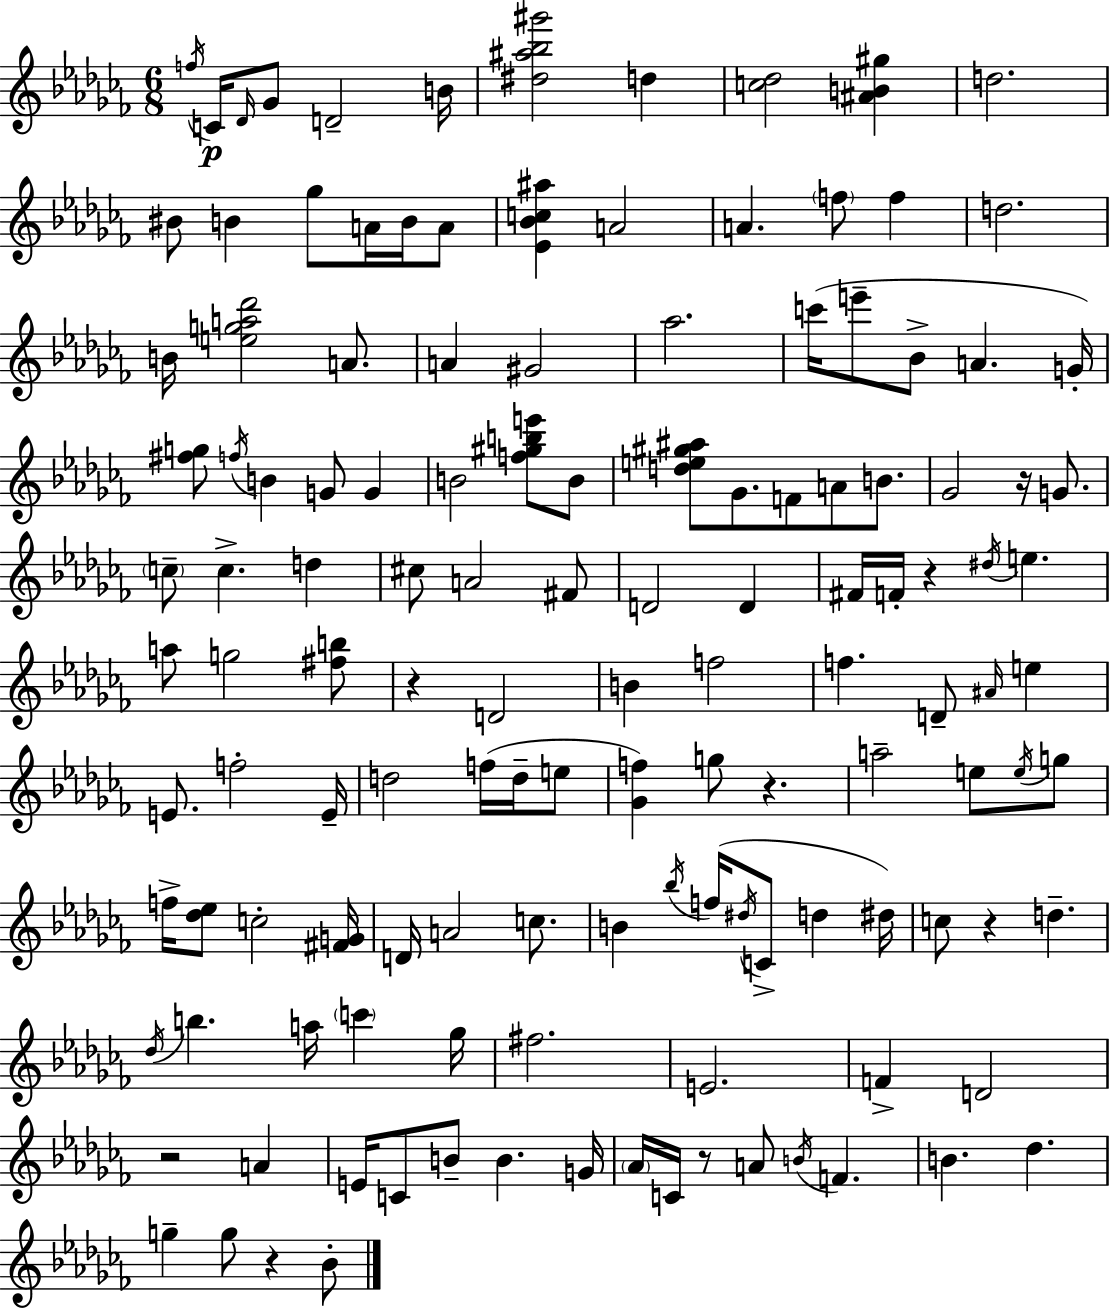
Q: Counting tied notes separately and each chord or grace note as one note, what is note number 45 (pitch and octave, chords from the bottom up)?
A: F4